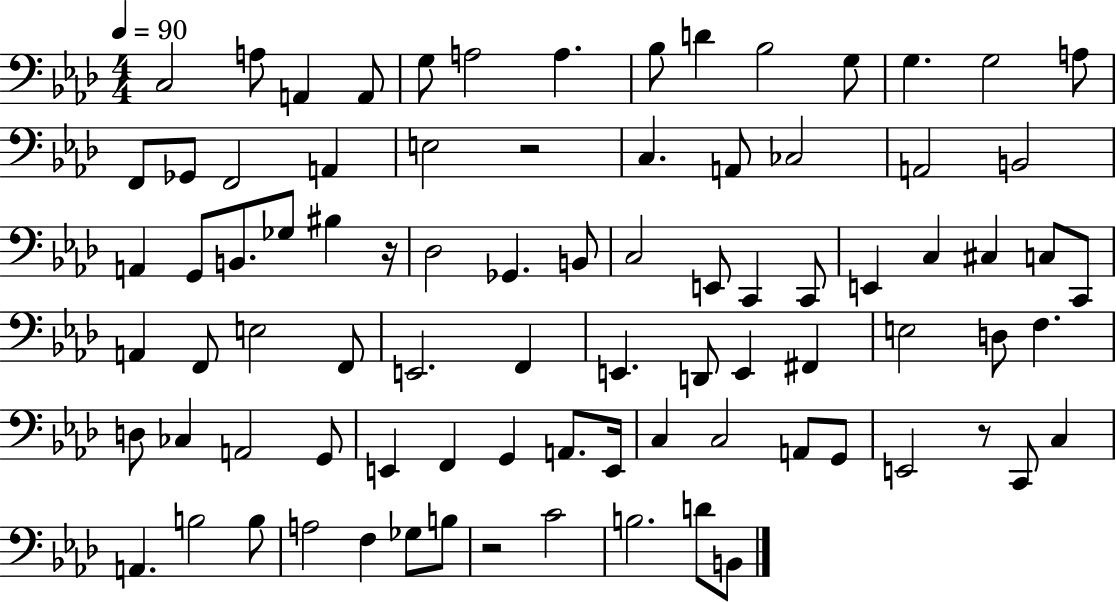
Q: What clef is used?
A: bass